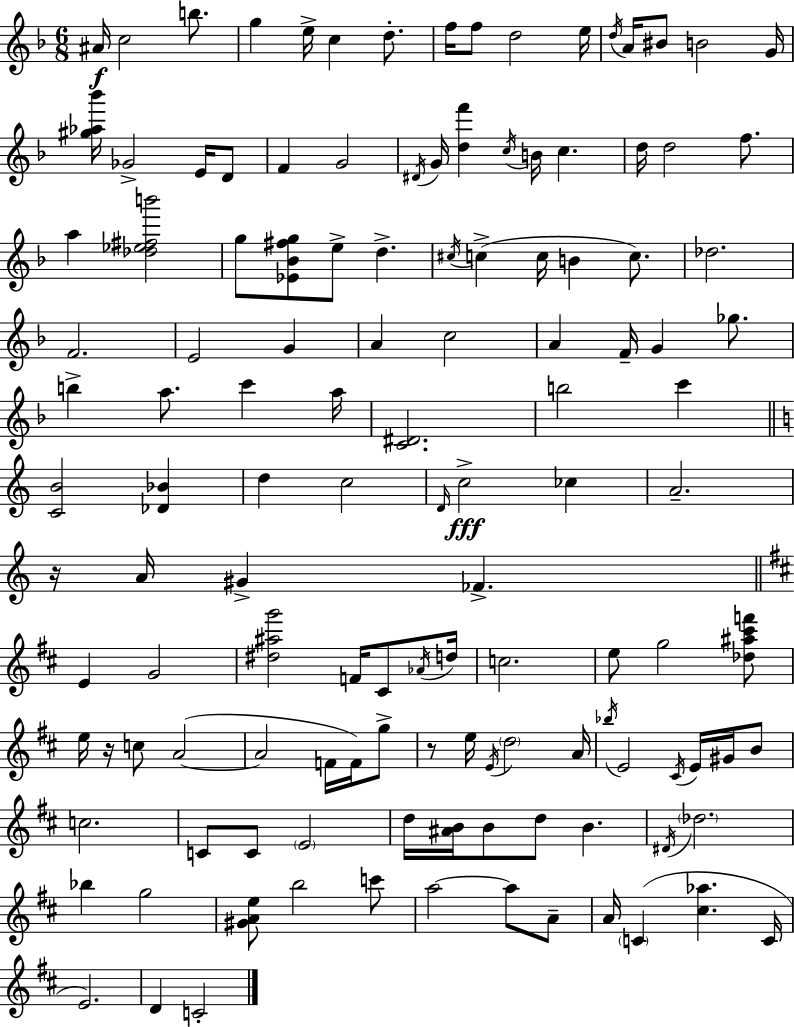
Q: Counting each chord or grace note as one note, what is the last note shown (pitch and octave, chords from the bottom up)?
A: C4